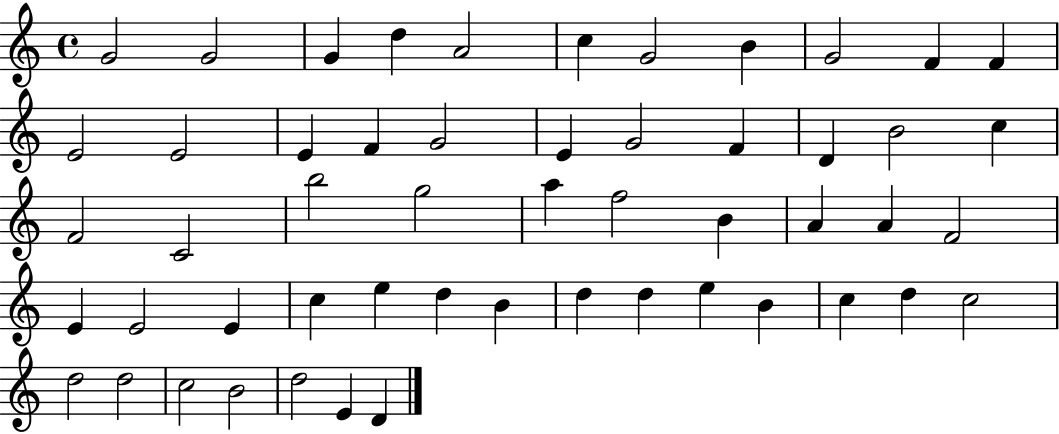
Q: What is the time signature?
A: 4/4